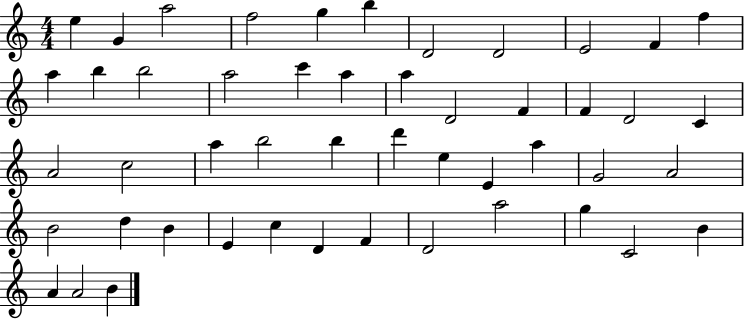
{
  \clef treble
  \numericTimeSignature
  \time 4/4
  \key c \major
  e''4 g'4 a''2 | f''2 g''4 b''4 | d'2 d'2 | e'2 f'4 f''4 | \break a''4 b''4 b''2 | a''2 c'''4 a''4 | a''4 d'2 f'4 | f'4 d'2 c'4 | \break a'2 c''2 | a''4 b''2 b''4 | d'''4 e''4 e'4 a''4 | g'2 a'2 | \break b'2 d''4 b'4 | e'4 c''4 d'4 f'4 | d'2 a''2 | g''4 c'2 b'4 | \break a'4 a'2 b'4 | \bar "|."
}